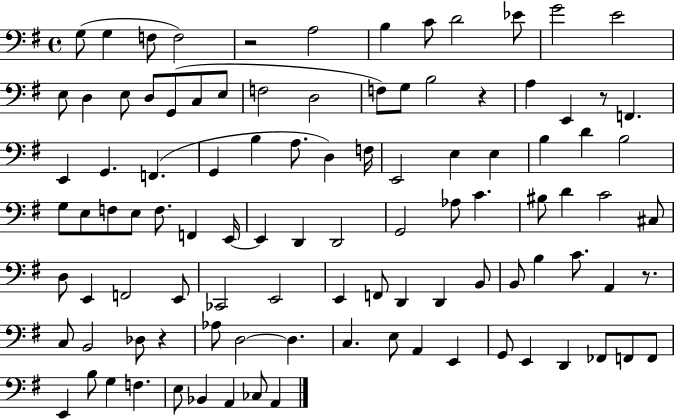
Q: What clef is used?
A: bass